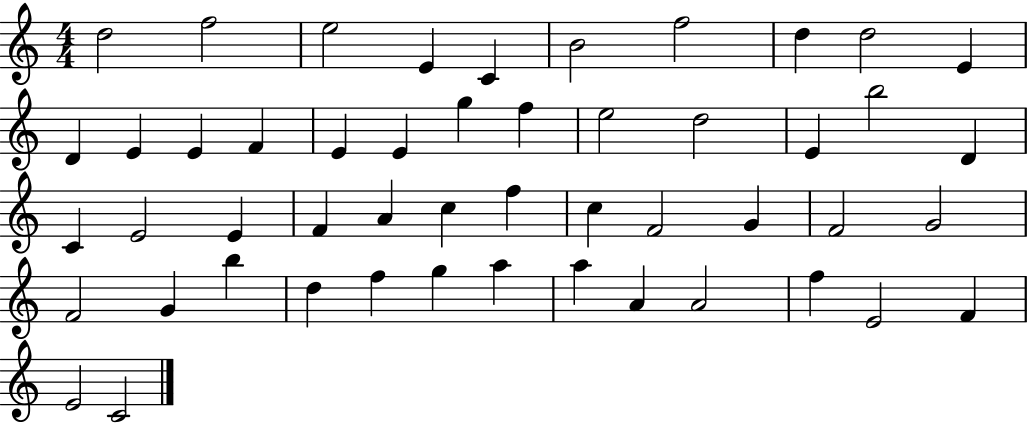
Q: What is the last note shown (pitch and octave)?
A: C4